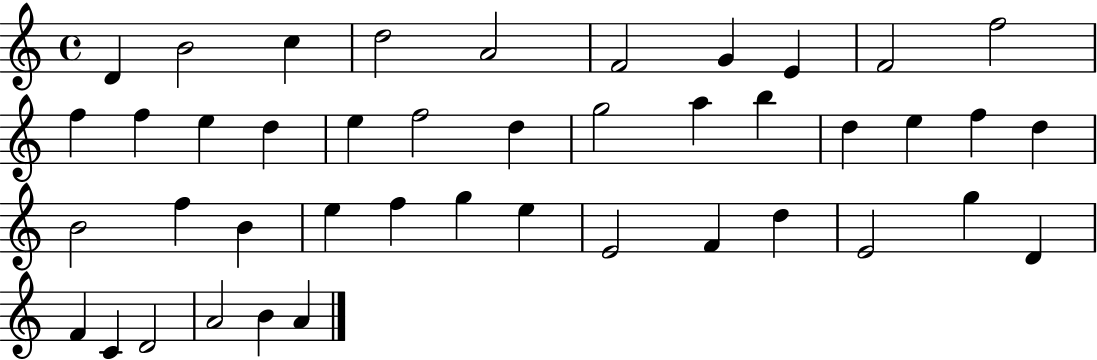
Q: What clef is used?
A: treble